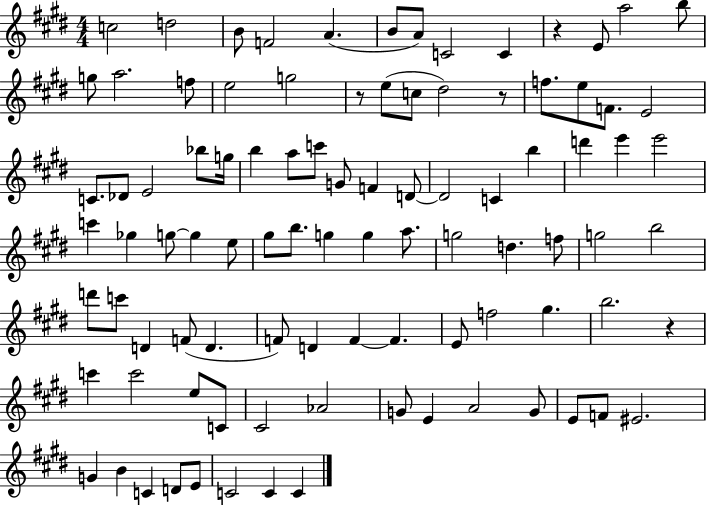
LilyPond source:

{
  \clef treble
  \numericTimeSignature
  \time 4/4
  \key e \major
  c''2 d''2 | b'8 f'2 a'4.( | b'8 a'8) c'2 c'4 | r4 e'8 a''2 b''8 | \break g''8 a''2. f''8 | e''2 g''2 | r8 e''8( c''8 dis''2) r8 | f''8. e''8 f'8. e'2 | \break c'8. des'8 e'2 bes''8 g''16 | b''4 a''8 c'''8 g'8 f'4 d'8~ | d'2 c'4 b''4 | d'''4 e'''4 e'''2 | \break c'''4 ges''4 g''8~ g''4 e''8 | gis''8 b''8. g''4 g''4 a''8. | g''2 d''4. f''8 | g''2 b''2 | \break d'''8 c'''8 d'4 f'8( d'4. | f'8) d'4 f'4~ f'4. | e'8 f''2 gis''4. | b''2. r4 | \break c'''4 c'''2 e''8 c'8 | cis'2 aes'2 | g'8 e'4 a'2 g'8 | e'8 f'8 eis'2. | \break g'4 b'4 c'4 d'8 e'8 | c'2 c'4 c'4 | \bar "|."
}